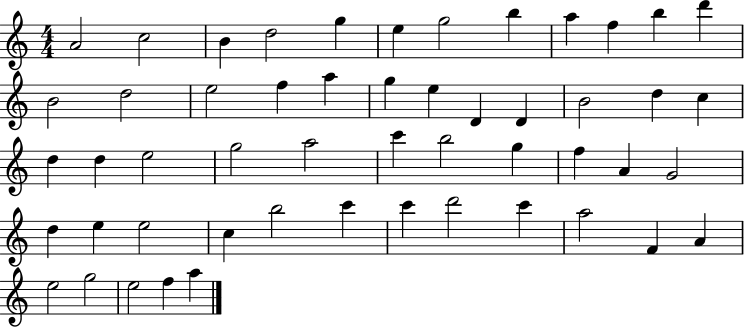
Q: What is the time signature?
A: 4/4